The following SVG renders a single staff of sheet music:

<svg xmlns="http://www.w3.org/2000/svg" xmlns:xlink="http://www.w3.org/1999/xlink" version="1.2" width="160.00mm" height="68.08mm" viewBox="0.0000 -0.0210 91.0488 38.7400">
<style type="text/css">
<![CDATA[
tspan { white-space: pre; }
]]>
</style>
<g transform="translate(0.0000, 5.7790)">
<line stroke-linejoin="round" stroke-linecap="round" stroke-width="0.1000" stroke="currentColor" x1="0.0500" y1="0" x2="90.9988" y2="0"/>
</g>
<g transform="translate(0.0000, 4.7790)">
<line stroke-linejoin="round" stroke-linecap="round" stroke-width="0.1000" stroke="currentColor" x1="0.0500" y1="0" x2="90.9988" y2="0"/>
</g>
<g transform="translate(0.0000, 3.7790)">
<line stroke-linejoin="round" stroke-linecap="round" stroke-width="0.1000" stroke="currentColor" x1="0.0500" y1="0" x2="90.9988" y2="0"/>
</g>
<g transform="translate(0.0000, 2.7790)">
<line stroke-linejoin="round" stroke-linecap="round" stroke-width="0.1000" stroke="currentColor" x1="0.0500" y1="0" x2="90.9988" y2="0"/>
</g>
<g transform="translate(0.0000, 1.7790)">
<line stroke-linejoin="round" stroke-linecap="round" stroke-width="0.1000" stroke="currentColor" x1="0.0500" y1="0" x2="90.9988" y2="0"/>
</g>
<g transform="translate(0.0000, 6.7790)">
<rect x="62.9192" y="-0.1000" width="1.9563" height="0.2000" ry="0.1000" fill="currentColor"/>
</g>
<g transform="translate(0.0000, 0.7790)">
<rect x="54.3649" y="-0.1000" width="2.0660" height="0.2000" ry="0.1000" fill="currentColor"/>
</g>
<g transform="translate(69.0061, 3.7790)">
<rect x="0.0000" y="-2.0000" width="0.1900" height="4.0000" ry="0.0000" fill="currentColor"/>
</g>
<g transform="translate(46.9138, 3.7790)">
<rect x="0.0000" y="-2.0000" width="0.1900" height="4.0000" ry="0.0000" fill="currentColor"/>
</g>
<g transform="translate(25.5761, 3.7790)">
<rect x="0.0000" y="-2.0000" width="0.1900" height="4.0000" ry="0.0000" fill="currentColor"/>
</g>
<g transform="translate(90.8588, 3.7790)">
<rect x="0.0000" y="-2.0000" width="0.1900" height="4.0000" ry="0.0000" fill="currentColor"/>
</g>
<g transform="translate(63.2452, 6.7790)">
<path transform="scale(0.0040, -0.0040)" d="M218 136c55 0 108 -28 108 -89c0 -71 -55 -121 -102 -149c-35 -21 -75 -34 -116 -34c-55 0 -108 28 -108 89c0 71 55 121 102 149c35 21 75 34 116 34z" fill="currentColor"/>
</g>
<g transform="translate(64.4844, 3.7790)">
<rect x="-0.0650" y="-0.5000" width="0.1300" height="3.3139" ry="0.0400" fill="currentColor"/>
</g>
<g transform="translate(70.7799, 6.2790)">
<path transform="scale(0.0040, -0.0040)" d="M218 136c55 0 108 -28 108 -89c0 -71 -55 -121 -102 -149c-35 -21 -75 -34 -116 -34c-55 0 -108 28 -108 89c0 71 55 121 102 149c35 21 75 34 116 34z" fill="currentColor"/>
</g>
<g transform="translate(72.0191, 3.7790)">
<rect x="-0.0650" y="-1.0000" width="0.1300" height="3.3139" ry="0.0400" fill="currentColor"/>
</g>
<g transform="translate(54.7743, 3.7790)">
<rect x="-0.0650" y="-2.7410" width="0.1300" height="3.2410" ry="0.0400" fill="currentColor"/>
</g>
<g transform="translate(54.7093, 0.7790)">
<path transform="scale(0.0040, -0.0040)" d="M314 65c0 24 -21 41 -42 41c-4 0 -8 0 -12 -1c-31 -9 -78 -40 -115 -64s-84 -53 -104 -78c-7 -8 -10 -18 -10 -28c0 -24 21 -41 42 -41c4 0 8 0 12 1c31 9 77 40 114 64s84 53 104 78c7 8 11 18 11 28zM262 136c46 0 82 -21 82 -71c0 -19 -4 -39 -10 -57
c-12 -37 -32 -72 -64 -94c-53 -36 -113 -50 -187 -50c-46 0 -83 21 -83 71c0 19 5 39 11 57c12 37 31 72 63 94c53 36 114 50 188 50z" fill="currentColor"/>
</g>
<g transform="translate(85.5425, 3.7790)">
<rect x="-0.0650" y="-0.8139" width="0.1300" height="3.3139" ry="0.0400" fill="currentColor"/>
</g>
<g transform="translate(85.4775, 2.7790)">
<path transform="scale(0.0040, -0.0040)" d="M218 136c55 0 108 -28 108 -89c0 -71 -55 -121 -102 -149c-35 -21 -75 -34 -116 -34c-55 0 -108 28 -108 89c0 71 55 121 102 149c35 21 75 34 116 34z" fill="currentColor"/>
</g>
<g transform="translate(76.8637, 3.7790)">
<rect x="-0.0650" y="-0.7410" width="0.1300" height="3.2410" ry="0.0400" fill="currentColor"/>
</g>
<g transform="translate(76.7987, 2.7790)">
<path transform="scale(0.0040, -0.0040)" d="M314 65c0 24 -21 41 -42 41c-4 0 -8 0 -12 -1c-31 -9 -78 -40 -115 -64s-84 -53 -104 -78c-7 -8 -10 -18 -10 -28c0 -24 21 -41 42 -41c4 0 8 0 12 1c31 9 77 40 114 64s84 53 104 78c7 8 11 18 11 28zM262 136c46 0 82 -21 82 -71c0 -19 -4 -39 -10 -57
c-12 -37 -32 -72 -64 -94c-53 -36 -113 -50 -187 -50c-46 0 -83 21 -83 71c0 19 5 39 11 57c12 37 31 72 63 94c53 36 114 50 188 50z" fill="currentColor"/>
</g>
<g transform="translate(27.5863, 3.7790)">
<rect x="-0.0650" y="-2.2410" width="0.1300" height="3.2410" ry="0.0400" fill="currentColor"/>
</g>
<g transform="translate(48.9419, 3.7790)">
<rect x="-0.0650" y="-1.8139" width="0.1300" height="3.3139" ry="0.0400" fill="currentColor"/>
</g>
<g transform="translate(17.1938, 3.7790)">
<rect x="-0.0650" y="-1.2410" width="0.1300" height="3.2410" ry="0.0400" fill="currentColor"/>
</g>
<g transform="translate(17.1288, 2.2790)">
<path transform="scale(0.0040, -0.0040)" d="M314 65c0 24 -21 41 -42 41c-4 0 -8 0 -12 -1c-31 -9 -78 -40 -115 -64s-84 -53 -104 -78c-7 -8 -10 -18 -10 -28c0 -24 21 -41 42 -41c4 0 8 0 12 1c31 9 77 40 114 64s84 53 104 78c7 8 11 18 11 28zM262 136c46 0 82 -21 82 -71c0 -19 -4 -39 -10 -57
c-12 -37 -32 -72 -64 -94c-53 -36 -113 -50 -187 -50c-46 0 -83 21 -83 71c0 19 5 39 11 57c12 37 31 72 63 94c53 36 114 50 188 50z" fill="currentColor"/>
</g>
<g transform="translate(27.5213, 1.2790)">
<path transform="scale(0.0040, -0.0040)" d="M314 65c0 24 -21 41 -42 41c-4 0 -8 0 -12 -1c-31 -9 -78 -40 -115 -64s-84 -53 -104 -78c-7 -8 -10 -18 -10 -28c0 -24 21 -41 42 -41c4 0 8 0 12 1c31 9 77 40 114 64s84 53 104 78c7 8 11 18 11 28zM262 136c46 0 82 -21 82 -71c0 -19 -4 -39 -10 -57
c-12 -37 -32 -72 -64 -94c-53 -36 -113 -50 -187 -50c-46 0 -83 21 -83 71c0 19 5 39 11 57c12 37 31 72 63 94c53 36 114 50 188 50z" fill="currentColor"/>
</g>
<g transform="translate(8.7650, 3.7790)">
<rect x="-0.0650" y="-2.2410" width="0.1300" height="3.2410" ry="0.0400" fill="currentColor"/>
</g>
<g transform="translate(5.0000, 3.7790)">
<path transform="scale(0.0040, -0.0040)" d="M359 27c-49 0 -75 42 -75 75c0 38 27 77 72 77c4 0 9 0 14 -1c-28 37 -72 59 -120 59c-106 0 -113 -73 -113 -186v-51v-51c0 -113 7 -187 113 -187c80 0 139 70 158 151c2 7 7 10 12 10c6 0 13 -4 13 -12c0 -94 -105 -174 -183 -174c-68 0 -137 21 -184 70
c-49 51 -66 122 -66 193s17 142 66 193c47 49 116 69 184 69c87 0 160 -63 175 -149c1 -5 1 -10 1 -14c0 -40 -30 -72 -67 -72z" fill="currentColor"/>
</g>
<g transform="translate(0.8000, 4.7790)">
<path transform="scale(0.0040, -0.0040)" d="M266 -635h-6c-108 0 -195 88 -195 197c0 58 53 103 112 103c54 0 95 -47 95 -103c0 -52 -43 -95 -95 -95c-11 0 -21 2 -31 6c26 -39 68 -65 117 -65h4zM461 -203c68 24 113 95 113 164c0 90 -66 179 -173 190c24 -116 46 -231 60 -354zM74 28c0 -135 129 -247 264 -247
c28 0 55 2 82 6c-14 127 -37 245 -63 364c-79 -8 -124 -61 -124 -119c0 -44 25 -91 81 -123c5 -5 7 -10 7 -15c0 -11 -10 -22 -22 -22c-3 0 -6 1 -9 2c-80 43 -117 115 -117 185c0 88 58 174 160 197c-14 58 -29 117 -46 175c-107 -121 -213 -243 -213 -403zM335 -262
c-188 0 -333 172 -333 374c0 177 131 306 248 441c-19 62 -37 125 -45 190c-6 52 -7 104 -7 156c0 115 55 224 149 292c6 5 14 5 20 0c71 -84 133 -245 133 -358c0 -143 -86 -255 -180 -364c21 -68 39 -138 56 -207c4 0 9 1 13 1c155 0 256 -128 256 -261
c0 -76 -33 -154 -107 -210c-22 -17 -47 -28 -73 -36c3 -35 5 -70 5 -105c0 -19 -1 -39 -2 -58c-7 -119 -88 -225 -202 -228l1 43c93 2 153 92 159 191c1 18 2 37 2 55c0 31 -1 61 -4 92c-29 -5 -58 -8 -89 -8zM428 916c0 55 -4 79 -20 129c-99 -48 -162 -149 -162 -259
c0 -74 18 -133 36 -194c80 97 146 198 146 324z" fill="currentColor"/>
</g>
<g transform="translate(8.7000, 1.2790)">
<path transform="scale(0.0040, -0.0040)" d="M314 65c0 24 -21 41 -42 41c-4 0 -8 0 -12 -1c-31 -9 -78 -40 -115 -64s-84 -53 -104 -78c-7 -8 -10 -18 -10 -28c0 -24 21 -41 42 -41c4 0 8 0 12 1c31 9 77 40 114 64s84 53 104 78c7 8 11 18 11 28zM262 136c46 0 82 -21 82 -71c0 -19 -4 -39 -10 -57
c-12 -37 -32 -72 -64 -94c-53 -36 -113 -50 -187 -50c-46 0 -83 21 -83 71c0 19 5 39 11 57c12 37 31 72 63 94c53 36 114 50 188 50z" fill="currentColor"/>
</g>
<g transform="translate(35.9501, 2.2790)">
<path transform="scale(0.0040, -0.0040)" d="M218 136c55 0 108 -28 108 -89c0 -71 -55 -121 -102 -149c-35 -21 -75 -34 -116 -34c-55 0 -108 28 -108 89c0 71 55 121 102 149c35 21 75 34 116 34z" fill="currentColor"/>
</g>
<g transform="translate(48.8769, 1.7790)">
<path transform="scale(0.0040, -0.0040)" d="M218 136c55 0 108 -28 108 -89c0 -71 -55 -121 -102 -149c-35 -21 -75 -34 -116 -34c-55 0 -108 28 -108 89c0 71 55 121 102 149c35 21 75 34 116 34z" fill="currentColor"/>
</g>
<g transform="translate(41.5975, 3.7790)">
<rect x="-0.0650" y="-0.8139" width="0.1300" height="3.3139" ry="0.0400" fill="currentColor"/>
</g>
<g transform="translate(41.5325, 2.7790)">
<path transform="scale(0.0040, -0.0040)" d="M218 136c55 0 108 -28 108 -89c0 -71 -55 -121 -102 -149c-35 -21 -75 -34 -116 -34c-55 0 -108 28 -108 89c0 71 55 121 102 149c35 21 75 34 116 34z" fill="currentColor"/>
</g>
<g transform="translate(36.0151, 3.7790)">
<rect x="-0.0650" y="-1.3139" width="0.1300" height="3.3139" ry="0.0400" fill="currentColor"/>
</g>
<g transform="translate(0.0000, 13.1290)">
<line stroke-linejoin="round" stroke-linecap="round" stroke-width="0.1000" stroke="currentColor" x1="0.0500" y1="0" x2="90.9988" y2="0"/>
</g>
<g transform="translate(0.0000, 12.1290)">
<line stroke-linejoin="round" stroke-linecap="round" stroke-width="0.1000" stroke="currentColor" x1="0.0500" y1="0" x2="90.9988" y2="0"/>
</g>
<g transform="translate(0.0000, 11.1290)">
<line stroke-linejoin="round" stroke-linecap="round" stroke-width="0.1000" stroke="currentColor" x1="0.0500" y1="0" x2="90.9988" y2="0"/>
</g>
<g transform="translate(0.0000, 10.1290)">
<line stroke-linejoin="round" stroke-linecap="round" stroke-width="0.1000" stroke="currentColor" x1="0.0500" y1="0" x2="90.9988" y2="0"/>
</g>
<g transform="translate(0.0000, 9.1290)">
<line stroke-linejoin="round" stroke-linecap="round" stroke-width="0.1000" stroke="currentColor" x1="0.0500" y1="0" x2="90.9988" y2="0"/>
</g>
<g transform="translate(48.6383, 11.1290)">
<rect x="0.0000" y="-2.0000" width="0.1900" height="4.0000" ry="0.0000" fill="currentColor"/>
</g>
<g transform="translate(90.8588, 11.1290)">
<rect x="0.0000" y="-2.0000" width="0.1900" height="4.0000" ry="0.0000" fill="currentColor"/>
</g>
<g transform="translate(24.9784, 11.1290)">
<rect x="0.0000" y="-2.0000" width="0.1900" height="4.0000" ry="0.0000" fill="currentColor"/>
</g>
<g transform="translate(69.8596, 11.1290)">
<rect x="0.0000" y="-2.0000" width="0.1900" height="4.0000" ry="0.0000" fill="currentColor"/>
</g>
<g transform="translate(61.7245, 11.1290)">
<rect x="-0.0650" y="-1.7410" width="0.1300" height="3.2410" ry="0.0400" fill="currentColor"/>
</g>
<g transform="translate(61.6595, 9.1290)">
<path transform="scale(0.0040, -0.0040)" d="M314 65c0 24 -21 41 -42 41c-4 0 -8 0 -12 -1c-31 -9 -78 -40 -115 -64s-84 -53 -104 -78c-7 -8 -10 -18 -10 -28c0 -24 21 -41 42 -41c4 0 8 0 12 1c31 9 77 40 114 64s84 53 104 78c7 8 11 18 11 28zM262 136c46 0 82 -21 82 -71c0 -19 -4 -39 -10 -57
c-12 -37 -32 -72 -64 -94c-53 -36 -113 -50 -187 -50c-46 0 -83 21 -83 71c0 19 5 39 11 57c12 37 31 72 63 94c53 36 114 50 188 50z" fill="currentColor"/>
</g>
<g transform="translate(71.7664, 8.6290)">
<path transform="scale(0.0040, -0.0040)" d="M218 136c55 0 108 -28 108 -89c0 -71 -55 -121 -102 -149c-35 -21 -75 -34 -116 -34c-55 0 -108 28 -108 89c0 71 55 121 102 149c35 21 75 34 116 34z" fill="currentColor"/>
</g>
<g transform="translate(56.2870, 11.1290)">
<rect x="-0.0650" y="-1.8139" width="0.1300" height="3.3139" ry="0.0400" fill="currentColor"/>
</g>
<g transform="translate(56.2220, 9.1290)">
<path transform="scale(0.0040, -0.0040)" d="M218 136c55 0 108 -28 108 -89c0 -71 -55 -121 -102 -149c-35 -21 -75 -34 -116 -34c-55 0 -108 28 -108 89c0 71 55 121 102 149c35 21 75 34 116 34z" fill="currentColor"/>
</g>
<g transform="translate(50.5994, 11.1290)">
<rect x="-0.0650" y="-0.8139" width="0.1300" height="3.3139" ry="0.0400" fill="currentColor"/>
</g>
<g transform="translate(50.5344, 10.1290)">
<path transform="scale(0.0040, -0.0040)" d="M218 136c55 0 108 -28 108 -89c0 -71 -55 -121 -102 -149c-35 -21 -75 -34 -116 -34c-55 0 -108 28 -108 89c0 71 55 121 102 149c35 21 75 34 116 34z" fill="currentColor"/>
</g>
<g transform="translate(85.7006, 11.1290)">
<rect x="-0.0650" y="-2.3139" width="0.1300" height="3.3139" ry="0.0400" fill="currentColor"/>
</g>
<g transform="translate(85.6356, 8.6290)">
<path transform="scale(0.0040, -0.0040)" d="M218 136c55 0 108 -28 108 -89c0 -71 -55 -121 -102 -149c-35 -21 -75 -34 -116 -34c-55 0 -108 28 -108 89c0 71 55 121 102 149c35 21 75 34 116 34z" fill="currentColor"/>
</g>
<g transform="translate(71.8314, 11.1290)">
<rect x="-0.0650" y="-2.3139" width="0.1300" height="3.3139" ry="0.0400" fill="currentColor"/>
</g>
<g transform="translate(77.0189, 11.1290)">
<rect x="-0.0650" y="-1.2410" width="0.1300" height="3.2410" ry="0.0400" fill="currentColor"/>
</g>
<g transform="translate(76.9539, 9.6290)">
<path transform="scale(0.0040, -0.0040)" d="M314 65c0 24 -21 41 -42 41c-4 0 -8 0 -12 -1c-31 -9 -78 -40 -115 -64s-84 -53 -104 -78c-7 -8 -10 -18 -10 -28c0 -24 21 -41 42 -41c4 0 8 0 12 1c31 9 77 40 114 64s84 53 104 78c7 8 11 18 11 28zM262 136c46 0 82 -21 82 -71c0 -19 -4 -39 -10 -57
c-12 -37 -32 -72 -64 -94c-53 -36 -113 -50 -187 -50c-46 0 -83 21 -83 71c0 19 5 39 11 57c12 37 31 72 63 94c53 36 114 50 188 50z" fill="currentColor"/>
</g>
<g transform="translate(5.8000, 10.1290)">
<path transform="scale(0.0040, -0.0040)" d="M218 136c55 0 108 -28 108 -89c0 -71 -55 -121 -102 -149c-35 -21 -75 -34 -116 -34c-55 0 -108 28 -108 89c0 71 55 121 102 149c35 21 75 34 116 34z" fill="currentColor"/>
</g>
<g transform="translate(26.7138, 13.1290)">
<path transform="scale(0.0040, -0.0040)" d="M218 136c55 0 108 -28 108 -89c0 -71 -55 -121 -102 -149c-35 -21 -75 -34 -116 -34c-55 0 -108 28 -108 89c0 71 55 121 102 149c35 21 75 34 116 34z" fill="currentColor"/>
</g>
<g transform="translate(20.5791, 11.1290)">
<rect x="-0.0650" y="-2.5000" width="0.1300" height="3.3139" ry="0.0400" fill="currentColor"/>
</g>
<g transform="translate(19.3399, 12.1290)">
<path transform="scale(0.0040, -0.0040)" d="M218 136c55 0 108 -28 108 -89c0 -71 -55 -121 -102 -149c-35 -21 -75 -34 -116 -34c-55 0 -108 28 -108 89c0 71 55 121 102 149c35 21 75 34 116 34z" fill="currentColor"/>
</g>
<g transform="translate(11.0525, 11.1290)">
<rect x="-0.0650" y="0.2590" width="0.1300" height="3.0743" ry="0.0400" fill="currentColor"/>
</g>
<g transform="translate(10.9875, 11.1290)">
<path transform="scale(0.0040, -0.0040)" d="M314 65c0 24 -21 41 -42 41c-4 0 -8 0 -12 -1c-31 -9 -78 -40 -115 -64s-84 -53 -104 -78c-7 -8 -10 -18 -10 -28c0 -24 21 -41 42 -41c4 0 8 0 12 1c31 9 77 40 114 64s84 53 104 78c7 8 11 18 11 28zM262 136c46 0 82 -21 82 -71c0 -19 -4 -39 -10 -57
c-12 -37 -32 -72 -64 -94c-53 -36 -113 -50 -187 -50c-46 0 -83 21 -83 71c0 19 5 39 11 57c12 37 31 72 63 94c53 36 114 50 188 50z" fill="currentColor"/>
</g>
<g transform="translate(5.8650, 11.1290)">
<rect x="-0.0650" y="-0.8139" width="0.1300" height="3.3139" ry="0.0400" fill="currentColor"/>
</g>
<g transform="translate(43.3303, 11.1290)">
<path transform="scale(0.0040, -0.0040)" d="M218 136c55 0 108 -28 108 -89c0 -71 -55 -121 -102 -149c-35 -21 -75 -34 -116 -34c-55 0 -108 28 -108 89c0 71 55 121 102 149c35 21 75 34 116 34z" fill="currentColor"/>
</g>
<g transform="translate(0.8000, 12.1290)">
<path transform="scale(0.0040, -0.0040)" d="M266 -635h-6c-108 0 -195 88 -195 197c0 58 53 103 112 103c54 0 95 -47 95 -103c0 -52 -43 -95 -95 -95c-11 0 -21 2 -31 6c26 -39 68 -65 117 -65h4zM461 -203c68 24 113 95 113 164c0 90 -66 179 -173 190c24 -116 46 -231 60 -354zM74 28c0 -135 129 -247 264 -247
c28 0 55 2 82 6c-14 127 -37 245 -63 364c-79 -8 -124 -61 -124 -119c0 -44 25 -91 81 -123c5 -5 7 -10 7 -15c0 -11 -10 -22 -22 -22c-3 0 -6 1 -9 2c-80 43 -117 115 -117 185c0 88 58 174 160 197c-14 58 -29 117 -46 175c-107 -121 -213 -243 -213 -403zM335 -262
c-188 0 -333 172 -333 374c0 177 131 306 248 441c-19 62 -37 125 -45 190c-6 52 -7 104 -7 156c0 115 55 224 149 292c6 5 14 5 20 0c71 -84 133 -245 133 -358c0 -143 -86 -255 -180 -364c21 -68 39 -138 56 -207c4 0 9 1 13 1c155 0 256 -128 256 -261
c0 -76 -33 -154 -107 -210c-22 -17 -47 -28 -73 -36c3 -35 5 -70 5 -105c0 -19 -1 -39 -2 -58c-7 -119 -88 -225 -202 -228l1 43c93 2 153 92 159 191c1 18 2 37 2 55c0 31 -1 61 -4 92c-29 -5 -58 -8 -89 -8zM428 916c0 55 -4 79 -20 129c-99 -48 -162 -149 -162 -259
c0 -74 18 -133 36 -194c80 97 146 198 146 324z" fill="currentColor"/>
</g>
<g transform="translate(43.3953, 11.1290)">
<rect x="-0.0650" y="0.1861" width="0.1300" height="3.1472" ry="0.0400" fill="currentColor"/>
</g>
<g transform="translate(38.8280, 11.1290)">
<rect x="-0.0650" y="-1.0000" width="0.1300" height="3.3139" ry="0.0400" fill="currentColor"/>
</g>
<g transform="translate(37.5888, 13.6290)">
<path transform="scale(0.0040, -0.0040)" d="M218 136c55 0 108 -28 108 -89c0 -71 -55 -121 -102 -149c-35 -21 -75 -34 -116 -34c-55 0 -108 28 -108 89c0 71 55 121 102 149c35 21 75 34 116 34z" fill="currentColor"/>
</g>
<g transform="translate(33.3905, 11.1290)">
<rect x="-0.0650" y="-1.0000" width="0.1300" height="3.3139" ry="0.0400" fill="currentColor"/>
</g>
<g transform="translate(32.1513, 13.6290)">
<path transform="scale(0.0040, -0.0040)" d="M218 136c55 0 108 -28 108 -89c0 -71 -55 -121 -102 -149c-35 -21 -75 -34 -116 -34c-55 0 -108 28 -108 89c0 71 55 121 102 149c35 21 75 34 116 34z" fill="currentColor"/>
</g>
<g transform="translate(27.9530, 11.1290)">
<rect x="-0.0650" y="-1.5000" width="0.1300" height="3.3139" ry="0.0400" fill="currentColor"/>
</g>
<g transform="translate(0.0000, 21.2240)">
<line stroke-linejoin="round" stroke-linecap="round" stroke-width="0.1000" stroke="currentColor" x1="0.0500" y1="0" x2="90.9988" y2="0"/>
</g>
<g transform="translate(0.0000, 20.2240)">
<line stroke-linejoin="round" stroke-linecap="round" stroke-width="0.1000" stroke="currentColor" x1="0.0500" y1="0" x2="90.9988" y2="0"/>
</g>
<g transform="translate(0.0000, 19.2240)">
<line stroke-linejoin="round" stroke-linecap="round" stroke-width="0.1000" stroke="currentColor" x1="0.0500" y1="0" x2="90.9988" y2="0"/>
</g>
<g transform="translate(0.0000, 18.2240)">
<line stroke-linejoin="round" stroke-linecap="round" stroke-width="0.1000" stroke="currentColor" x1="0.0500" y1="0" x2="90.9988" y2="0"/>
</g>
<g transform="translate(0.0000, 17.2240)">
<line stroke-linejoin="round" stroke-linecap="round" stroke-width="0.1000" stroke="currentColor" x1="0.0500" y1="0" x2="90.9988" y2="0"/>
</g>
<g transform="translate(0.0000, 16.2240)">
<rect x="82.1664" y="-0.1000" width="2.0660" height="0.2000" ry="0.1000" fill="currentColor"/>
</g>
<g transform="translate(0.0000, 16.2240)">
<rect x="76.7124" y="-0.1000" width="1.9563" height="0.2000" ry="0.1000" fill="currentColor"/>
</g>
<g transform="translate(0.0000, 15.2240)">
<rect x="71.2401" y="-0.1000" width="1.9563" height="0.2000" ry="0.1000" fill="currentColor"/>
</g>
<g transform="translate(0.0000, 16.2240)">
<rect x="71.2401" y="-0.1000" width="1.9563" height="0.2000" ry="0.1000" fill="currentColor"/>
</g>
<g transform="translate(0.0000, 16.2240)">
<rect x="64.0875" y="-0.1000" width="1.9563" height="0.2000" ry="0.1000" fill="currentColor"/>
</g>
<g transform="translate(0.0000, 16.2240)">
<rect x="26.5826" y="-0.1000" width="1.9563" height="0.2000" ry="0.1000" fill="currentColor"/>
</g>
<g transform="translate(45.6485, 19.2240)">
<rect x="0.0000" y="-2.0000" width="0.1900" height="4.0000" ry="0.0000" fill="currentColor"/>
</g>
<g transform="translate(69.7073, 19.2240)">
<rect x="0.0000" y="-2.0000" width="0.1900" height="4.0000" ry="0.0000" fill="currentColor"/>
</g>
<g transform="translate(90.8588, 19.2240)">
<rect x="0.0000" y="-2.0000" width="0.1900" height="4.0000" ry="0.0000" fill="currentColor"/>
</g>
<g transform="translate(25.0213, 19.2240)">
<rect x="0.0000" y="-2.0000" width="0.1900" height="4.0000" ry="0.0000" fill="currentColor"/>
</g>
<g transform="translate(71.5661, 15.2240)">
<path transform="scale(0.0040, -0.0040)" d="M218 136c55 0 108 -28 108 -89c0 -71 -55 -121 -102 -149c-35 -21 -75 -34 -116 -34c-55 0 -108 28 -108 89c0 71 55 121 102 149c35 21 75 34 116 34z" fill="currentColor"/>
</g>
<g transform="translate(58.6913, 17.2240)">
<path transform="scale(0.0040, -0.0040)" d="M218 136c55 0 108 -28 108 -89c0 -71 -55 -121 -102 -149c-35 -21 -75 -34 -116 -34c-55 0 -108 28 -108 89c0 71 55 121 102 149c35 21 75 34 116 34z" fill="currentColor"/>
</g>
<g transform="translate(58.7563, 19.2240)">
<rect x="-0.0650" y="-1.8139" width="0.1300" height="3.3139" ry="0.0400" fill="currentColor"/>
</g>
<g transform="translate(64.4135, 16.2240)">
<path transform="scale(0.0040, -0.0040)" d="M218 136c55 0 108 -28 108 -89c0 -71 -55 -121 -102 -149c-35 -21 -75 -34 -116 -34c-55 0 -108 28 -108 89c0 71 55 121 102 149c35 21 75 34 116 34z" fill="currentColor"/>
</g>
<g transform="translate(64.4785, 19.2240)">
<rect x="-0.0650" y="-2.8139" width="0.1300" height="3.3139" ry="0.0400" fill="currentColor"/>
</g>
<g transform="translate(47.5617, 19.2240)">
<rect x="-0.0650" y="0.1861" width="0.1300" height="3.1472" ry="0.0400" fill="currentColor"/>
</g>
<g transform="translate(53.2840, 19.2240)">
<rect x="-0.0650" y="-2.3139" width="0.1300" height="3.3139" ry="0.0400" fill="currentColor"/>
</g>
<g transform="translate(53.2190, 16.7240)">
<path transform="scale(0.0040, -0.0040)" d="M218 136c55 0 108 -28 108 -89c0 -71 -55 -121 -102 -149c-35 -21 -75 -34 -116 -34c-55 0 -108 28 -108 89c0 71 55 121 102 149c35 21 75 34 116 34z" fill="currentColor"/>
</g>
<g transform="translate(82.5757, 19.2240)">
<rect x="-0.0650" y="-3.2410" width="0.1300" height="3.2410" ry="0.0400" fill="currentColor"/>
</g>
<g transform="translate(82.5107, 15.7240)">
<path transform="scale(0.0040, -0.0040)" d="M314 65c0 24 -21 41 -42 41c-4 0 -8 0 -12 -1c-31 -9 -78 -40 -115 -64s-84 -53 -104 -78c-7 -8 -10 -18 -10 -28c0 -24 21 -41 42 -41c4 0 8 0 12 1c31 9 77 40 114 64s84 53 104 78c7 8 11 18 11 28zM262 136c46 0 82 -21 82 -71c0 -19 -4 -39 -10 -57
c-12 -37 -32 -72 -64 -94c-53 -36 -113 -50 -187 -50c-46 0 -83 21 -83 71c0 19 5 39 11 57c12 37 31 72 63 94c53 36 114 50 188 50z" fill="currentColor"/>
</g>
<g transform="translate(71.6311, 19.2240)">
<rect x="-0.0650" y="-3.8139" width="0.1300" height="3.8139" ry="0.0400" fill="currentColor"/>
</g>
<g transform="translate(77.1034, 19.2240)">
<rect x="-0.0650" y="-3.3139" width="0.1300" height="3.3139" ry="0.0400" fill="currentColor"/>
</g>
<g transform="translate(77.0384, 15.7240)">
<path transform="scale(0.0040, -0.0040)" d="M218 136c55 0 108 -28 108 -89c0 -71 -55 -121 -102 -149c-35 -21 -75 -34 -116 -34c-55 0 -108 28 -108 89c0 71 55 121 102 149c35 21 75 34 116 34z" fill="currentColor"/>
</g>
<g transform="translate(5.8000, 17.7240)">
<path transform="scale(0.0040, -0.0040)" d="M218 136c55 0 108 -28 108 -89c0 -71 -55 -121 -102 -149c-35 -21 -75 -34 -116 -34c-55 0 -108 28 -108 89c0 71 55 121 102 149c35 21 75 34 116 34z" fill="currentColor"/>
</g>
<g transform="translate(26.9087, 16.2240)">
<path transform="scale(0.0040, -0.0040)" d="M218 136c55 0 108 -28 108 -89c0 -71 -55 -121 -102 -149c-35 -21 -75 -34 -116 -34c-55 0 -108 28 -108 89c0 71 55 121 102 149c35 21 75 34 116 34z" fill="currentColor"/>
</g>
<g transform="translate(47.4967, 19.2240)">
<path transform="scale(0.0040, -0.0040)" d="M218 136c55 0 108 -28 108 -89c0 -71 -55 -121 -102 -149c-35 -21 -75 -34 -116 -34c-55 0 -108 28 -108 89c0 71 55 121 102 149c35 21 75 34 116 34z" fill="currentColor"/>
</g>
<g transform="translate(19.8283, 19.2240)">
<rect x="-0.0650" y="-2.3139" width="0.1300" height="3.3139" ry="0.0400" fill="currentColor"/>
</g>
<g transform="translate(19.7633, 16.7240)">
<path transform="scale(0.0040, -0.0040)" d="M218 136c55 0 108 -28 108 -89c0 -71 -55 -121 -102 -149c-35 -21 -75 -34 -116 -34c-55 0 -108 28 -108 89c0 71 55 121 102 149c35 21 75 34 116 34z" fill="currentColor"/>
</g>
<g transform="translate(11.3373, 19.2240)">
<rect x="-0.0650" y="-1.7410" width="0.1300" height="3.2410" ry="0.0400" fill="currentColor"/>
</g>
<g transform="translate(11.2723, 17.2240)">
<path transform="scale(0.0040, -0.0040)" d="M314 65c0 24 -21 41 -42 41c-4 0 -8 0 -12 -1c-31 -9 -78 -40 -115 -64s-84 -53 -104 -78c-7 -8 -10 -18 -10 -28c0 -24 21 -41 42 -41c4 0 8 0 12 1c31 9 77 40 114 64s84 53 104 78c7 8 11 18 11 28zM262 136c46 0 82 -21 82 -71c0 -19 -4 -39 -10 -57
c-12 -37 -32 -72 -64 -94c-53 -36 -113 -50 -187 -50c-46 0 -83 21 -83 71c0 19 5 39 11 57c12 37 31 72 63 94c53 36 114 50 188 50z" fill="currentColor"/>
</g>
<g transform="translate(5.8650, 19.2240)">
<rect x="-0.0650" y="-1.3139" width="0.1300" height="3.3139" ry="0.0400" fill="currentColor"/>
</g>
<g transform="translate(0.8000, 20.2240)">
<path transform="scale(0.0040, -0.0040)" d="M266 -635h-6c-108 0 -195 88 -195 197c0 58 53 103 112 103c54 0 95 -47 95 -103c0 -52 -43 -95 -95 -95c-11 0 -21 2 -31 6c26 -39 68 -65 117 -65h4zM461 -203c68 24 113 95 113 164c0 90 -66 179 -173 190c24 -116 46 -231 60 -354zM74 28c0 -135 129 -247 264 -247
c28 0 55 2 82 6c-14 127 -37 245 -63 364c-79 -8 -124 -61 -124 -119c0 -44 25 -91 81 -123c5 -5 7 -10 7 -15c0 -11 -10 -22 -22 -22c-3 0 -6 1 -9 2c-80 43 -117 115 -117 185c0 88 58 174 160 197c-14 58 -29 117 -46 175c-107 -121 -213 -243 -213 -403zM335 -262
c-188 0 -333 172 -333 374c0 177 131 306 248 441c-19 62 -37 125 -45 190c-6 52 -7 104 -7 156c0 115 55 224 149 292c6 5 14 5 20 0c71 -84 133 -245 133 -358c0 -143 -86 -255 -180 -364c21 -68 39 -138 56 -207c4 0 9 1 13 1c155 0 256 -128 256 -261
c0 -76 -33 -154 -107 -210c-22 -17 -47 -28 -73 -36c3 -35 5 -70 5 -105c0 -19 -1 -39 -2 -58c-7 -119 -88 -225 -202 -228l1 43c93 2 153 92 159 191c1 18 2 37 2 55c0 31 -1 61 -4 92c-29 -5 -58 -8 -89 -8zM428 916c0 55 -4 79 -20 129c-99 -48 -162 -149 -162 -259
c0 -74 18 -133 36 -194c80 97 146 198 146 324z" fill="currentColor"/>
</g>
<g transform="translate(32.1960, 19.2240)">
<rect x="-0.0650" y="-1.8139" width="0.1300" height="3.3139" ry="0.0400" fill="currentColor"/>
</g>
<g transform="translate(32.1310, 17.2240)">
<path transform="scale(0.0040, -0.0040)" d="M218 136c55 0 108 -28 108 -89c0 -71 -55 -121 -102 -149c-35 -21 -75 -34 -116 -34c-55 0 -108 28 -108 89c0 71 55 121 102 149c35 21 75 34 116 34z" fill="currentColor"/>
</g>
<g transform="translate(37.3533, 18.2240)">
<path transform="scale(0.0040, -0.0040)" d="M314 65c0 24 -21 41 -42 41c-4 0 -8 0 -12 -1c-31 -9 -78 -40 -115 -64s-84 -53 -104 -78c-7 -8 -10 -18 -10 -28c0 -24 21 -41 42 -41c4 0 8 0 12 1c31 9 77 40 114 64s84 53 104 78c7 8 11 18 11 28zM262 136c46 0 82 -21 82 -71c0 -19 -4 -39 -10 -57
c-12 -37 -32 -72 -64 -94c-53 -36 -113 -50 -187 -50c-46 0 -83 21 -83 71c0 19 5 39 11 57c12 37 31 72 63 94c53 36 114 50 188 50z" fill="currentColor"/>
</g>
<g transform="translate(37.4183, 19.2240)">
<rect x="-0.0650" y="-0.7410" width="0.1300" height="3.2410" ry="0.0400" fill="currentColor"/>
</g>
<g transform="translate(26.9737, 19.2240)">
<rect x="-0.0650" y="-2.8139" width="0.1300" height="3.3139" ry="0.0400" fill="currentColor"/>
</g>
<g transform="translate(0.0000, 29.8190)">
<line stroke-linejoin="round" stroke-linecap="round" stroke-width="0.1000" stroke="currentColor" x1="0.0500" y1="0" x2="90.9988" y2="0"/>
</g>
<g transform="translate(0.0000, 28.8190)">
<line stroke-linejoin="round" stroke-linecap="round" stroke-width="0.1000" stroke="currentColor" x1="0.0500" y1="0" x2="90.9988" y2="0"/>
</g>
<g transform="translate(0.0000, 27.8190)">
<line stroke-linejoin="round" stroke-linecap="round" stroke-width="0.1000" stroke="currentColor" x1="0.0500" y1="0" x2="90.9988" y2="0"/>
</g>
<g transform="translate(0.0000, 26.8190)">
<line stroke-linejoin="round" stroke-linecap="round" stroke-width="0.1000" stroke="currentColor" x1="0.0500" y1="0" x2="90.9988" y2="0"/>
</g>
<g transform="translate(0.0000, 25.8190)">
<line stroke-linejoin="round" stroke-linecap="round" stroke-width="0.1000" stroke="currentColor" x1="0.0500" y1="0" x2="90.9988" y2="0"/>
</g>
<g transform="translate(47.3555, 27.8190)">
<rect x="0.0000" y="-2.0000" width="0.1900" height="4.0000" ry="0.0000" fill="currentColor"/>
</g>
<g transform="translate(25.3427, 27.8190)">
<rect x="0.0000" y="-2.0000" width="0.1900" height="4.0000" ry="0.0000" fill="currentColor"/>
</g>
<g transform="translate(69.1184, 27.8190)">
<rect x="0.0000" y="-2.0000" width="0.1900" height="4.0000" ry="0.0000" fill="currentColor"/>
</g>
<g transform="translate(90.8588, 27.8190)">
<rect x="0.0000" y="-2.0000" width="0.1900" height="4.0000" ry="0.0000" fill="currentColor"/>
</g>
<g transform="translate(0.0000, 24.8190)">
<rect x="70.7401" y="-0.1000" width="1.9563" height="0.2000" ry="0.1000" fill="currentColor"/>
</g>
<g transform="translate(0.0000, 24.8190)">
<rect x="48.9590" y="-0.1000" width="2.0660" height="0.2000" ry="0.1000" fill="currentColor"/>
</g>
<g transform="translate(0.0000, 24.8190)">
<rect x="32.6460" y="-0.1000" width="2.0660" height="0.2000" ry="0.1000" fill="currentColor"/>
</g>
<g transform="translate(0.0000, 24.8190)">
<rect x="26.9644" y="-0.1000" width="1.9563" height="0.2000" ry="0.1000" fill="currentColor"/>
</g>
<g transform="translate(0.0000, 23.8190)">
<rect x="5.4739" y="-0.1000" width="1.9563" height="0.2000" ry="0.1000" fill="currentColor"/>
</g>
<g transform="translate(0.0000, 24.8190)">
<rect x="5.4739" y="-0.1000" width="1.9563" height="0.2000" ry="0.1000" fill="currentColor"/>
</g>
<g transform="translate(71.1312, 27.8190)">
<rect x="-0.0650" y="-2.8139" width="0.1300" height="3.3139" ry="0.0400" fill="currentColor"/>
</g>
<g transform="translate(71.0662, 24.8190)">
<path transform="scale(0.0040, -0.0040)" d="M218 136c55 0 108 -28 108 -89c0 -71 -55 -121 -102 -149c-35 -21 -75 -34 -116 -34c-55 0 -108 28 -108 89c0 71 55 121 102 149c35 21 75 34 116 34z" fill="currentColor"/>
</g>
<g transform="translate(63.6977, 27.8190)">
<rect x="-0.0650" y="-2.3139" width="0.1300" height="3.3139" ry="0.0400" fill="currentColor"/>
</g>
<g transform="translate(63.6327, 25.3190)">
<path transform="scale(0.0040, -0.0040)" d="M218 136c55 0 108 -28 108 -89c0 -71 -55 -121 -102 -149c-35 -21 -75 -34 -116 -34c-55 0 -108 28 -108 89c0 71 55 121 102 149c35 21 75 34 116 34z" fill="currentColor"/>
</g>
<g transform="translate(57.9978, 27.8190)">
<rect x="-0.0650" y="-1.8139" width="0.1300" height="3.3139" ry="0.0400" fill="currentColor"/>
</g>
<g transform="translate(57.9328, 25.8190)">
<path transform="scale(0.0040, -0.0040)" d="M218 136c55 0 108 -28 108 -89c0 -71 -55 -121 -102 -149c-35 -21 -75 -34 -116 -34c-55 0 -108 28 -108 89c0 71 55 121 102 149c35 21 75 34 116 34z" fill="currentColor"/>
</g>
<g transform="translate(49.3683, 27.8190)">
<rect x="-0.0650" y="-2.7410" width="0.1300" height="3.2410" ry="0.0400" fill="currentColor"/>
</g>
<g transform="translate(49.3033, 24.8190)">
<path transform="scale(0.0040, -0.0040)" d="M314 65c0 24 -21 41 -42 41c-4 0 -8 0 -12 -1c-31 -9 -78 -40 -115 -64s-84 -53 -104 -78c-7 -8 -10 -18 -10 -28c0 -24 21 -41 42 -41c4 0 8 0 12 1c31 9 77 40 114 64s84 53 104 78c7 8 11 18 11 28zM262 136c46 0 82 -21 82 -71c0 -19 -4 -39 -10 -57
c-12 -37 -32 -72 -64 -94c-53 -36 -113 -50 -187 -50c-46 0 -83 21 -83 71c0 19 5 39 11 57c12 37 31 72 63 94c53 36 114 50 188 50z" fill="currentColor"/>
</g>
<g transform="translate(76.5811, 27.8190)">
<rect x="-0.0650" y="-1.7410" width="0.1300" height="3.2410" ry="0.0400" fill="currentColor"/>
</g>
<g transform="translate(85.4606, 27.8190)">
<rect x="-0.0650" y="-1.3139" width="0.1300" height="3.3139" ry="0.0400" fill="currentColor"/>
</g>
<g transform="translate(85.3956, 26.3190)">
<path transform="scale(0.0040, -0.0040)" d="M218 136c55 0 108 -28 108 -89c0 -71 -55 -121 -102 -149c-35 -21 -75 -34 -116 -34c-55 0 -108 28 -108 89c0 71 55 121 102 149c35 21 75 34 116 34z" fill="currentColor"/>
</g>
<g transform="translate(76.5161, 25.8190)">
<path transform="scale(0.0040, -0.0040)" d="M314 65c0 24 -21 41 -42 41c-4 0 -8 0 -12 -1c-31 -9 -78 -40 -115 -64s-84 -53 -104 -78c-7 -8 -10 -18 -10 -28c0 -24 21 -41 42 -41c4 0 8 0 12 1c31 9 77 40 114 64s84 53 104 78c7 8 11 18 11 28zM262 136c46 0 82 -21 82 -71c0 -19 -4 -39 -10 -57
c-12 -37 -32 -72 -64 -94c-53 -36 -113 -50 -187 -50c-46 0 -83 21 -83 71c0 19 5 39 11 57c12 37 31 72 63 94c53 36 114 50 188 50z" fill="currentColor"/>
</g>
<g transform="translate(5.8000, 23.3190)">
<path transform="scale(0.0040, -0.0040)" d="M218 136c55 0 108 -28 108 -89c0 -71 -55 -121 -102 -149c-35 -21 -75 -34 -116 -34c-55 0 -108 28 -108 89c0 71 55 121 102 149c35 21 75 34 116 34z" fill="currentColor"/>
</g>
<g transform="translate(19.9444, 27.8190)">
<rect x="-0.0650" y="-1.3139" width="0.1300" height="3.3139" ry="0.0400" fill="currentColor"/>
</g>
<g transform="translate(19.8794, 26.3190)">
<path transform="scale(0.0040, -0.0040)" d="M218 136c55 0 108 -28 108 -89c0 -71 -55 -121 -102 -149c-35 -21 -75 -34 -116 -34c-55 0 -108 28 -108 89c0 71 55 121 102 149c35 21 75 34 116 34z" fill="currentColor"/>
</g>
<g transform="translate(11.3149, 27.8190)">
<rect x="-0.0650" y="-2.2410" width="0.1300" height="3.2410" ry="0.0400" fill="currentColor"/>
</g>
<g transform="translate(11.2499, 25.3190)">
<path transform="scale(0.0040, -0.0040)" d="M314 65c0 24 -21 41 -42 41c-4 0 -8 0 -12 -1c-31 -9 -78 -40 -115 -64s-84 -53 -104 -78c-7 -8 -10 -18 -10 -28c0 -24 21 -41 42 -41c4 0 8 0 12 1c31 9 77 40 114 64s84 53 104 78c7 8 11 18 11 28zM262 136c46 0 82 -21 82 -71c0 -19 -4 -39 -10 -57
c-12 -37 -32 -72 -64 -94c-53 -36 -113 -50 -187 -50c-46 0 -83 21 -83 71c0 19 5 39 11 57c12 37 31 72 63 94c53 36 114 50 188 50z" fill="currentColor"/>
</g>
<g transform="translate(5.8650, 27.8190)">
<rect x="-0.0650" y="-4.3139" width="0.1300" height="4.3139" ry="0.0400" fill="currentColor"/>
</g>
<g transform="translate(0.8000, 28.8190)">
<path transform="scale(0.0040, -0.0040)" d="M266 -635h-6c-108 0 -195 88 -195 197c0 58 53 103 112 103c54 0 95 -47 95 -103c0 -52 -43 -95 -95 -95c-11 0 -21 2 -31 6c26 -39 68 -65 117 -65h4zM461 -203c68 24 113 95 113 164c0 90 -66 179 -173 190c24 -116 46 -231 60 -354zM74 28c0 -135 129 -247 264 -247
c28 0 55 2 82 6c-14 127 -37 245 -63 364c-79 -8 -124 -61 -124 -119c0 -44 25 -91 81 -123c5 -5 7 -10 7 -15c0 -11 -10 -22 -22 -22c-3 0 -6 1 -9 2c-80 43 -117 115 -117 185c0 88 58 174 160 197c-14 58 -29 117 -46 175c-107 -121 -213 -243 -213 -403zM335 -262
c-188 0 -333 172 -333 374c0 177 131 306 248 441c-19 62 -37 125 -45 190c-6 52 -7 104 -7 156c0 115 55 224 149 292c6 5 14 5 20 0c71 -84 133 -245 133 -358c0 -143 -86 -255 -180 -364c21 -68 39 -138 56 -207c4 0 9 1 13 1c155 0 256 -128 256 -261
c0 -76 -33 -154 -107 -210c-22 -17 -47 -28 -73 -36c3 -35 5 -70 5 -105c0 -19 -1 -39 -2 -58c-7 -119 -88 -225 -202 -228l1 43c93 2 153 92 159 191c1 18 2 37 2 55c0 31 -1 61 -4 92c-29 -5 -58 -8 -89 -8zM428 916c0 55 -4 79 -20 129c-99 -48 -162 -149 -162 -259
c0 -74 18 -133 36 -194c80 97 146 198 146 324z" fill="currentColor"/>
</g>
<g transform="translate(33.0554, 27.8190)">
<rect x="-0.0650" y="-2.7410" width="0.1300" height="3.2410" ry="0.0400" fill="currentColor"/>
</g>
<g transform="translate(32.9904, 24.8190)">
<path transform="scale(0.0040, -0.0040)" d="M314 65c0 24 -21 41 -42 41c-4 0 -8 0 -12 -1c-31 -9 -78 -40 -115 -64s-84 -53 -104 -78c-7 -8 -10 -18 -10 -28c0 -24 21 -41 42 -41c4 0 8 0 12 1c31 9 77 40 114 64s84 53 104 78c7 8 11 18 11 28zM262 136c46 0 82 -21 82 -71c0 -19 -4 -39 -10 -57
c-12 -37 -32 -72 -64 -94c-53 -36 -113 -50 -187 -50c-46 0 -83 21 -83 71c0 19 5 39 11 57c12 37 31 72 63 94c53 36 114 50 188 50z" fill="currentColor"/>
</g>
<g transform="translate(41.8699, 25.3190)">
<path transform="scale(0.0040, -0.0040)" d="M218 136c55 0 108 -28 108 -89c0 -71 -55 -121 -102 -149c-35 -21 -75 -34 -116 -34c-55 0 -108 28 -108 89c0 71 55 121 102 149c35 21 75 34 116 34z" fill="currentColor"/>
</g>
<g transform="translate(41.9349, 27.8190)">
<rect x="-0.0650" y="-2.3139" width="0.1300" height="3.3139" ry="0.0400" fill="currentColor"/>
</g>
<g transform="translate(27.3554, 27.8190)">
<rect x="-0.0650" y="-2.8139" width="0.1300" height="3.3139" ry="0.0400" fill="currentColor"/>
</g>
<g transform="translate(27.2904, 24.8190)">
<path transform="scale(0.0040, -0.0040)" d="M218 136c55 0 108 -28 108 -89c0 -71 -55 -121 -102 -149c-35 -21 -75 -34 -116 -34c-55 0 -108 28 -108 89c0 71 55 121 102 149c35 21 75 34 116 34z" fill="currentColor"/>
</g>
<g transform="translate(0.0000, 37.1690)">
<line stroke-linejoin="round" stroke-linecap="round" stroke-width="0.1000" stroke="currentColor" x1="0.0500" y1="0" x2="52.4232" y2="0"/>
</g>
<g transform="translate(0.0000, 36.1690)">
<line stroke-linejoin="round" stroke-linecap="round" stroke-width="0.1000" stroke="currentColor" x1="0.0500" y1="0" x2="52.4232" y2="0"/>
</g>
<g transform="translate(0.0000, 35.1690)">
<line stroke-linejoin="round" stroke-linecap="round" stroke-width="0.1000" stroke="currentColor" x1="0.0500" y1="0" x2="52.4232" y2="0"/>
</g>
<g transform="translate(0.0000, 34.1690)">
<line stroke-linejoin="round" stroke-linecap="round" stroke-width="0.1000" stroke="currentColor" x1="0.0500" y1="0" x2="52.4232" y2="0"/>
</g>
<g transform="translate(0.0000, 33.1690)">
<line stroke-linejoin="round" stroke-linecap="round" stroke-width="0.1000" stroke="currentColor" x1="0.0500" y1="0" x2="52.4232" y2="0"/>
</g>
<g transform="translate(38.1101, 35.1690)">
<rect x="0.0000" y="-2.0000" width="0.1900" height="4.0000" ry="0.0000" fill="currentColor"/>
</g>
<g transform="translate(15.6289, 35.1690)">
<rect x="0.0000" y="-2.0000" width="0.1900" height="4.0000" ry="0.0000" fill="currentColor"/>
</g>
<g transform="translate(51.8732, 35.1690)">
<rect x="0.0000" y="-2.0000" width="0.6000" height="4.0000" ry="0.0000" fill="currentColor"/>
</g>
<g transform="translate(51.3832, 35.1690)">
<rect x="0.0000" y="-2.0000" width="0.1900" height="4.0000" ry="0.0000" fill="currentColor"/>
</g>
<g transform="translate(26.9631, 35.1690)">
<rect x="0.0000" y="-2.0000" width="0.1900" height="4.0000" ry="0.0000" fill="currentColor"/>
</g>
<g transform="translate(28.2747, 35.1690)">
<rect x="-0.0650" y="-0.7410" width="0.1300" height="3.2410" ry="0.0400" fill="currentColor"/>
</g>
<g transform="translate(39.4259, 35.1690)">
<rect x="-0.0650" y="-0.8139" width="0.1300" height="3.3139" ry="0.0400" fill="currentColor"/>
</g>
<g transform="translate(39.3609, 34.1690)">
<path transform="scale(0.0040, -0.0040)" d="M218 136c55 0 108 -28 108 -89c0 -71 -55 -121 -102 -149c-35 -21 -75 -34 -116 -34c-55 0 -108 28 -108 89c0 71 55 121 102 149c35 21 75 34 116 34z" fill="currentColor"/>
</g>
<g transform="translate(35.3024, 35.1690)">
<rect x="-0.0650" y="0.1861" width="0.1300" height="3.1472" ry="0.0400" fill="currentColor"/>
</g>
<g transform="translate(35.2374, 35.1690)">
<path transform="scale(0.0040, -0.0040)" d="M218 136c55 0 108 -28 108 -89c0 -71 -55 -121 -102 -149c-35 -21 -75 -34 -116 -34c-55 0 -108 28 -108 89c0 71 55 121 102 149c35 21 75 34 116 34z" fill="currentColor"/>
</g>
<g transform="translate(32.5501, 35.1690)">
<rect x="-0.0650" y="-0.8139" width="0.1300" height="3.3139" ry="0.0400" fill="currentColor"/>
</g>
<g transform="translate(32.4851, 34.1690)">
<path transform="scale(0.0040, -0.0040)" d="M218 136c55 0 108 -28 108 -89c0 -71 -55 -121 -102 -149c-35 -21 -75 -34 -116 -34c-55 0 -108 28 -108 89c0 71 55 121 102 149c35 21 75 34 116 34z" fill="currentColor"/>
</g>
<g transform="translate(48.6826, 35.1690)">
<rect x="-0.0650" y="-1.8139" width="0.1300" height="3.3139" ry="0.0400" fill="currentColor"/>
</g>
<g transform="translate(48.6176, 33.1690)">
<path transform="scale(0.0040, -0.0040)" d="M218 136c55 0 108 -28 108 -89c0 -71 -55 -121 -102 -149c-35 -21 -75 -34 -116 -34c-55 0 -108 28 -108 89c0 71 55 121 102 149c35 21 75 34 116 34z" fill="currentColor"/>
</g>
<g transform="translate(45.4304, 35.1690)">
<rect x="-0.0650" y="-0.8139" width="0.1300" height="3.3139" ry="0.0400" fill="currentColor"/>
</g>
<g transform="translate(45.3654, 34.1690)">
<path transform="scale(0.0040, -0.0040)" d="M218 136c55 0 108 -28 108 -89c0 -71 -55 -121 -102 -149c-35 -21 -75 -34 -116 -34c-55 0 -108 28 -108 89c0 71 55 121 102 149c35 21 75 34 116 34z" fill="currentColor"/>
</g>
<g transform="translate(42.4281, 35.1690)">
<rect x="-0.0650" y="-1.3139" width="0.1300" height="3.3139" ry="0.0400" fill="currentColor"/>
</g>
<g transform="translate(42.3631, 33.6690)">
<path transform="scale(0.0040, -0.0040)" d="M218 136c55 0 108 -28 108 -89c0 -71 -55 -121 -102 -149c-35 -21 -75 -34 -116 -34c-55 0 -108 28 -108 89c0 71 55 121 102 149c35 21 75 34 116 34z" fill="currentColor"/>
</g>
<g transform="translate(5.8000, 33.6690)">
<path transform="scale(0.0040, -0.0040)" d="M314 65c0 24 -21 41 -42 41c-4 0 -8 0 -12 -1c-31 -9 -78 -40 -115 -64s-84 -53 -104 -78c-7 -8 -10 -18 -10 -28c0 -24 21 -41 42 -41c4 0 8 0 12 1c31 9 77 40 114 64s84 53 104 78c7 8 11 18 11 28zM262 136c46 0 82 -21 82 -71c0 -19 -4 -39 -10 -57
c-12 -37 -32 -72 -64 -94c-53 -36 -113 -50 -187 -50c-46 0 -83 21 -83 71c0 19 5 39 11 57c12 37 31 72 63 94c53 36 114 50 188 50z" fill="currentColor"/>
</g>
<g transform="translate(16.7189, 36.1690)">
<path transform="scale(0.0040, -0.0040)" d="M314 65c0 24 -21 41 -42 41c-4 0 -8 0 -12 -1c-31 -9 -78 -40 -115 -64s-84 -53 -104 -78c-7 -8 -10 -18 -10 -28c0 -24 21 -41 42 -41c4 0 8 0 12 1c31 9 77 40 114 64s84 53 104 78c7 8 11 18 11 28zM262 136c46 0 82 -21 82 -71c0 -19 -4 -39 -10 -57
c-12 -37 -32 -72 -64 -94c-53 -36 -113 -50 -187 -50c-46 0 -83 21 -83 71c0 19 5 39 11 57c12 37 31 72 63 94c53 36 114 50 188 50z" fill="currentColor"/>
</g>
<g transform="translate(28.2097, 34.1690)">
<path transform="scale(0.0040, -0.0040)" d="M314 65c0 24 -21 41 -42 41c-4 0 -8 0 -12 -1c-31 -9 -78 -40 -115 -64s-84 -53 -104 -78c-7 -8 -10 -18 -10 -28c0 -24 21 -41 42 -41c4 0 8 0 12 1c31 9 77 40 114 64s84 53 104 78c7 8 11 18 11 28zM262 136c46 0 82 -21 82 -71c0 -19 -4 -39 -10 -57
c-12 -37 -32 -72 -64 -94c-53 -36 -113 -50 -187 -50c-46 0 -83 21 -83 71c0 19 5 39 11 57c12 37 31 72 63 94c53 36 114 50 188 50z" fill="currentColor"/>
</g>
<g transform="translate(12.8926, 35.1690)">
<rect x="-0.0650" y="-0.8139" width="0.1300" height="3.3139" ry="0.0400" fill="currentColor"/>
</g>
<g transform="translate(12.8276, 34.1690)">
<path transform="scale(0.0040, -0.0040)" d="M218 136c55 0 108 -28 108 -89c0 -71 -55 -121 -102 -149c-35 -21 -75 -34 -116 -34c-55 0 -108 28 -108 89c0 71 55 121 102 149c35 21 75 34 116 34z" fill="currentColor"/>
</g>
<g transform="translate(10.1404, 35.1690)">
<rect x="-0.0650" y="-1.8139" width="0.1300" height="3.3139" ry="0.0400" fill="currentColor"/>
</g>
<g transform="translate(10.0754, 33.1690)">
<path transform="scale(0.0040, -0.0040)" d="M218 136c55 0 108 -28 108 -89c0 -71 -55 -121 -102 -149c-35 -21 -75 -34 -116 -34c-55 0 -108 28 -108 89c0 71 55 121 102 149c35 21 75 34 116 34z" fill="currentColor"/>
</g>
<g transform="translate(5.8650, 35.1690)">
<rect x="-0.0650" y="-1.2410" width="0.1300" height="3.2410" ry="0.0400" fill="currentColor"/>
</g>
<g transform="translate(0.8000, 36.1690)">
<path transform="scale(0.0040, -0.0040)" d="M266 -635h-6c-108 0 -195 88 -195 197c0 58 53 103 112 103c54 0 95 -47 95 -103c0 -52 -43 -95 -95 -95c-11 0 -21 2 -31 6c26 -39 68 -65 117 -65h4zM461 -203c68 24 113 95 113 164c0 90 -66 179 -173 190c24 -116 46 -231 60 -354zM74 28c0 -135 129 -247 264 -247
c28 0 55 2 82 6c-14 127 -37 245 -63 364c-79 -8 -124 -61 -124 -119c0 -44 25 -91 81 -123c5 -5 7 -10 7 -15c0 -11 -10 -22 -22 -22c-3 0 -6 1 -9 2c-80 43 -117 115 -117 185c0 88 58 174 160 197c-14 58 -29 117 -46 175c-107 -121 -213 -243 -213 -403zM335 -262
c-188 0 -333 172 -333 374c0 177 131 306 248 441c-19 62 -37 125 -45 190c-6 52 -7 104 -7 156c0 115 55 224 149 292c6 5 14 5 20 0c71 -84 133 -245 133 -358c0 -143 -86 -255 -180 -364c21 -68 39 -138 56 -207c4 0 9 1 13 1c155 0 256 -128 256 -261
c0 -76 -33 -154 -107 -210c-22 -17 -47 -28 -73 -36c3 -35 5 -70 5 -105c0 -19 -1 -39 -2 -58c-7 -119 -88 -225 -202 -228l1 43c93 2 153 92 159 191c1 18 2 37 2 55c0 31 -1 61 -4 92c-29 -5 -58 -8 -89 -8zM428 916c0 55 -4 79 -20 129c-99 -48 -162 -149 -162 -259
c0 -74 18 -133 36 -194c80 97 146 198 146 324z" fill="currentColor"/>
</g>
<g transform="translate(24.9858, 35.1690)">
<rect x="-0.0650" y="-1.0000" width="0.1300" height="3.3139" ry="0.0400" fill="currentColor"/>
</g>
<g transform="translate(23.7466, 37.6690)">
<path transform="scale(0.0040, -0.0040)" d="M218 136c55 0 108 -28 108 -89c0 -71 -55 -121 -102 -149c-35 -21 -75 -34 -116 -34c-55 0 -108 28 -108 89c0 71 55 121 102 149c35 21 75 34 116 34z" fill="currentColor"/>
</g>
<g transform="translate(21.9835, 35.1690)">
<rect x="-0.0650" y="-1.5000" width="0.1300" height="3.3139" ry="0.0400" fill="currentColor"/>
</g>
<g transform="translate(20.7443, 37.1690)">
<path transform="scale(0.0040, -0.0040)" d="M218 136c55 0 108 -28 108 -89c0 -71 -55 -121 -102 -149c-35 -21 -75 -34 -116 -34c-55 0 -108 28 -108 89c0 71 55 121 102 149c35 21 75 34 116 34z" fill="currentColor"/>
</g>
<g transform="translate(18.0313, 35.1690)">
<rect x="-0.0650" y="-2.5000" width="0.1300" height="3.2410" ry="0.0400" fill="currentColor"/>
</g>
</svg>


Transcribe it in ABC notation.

X:1
T:
M:C
L:1/8
K:C
g4 e4 | g4 e2 d2 | f2 a4 C2 | D2 d4 d2 |
d2 B4 G2 | E2 D2 D2 B2 | d2 f2 f4 | g2 e4 g2 |
e2 f4 g2 | a2 f2 d4 | B2 g2 f2 a2 | c'2 b2 b4 |
d'2 g4 e2 | a2 a4 g2 | a4 f2 g2 | a2 f4 e2 |
e4 f2 d2 | G4 E2 D2 | d4 d2 B2 | d2 e2 d2 f2 |]